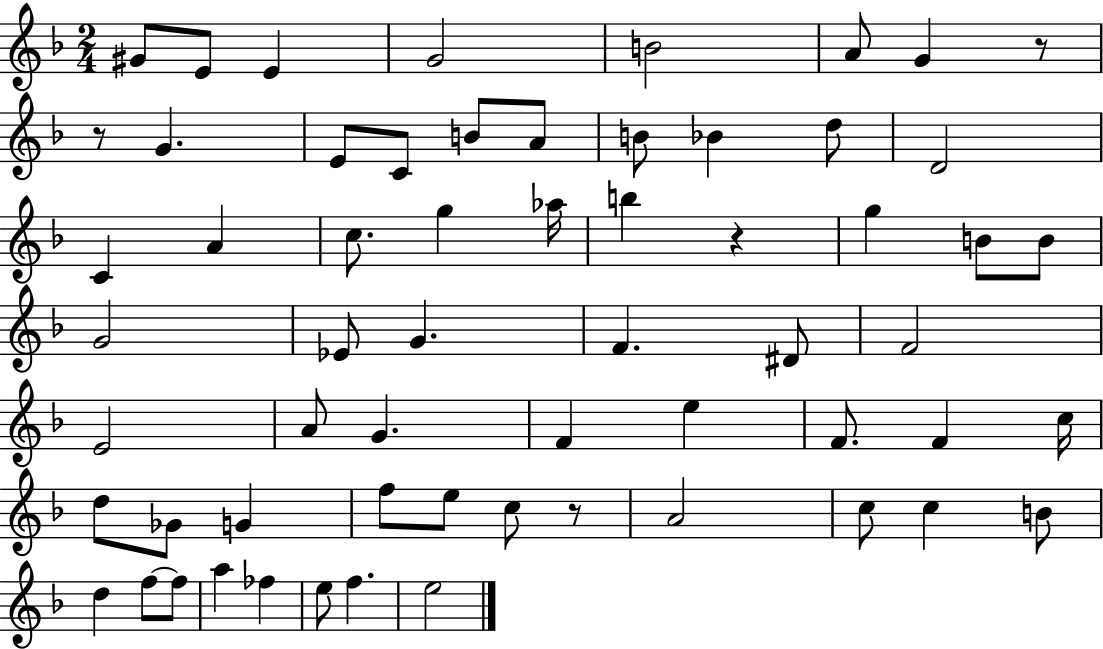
G#4/e E4/e E4/q G4/h B4/h A4/e G4/q R/e R/e G4/q. E4/e C4/e B4/e A4/e B4/e Bb4/q D5/e D4/h C4/q A4/q C5/e. G5/q Ab5/s B5/q R/q G5/q B4/e B4/e G4/h Eb4/e G4/q. F4/q. D#4/e F4/h E4/h A4/e G4/q. F4/q E5/q F4/e. F4/q C5/s D5/e Gb4/e G4/q F5/e E5/e C5/e R/e A4/h C5/e C5/q B4/e D5/q F5/e F5/e A5/q Fb5/q E5/e F5/q. E5/h